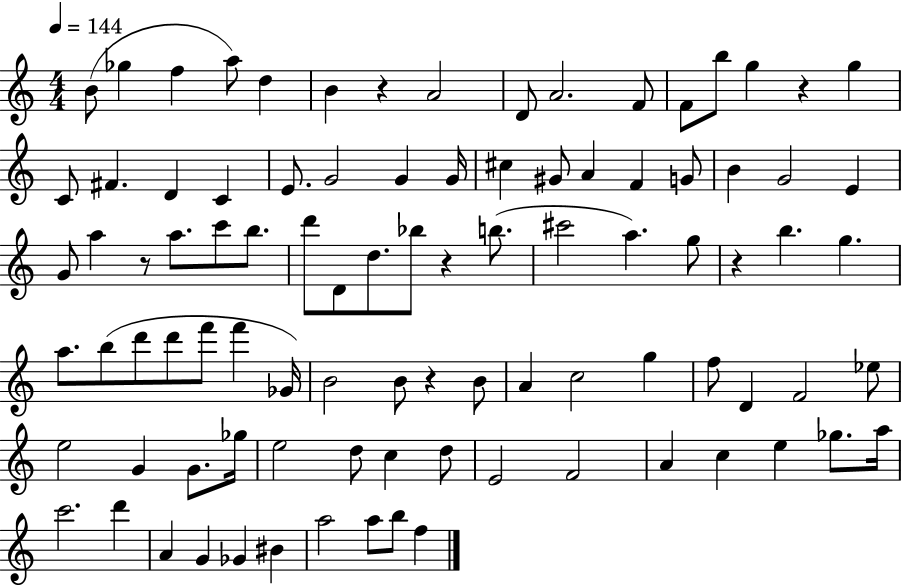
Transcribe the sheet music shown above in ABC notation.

X:1
T:
M:4/4
L:1/8
Q:1/4=144
K:C
(B _g2 f2 a) d2 | B2 z2 A4 | D A6 F | F b g2 z2 g2 |
C ^F3 D2 C2 | E3/2 G4 G2 G/2 | ^c2 ^G A2 F2 =G | B2 G4 E2 |
G a2 z a3/2 c' b3/2 | d' D d3/2 _b z2 (=b3/2 | ^c'4 a3) g | z2 b3 g3 |
a3/2 (b d' d' f' f'2 _G/2) | B4 B z2 B | A2 c4 g2 | f D2 F4 _e |
e4 G2 G3/2 _g/2 | e4 d c2 d | E4 F4 | A2 c2 e2 _g3/2 a/2 |
c'6 d'2 | A2 G2 _G2 ^B2 | a4 a b f2 |]